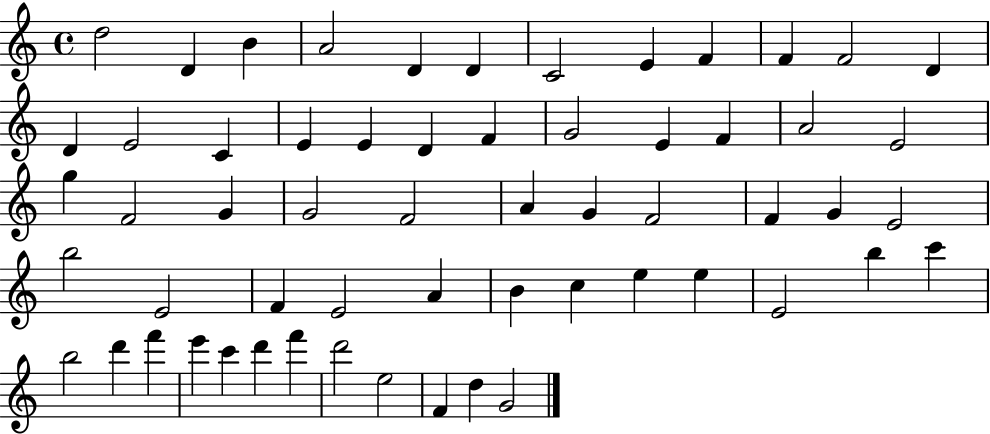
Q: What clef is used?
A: treble